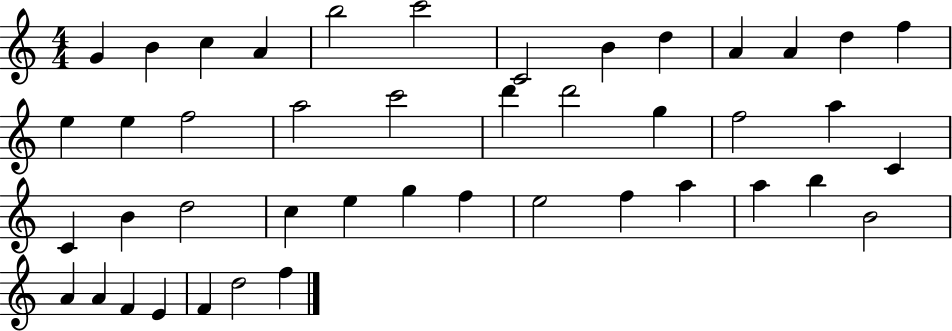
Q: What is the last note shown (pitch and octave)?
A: F5